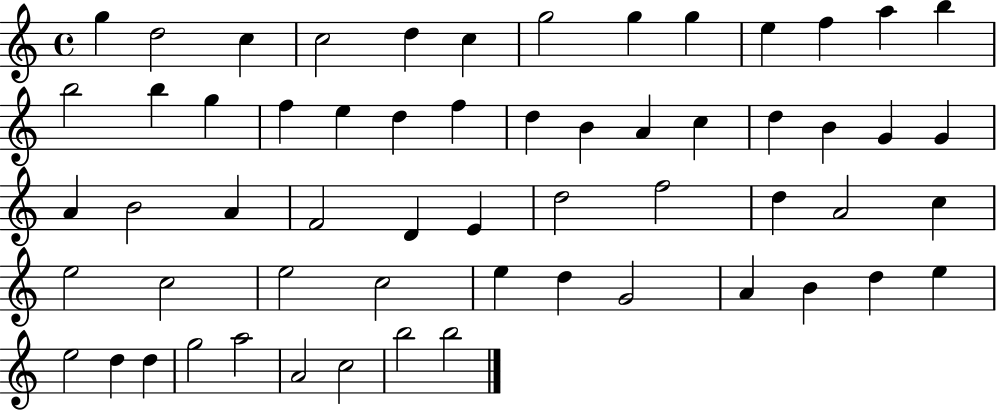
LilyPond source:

{
  \clef treble
  \time 4/4
  \defaultTimeSignature
  \key c \major
  g''4 d''2 c''4 | c''2 d''4 c''4 | g''2 g''4 g''4 | e''4 f''4 a''4 b''4 | \break b''2 b''4 g''4 | f''4 e''4 d''4 f''4 | d''4 b'4 a'4 c''4 | d''4 b'4 g'4 g'4 | \break a'4 b'2 a'4 | f'2 d'4 e'4 | d''2 f''2 | d''4 a'2 c''4 | \break e''2 c''2 | e''2 c''2 | e''4 d''4 g'2 | a'4 b'4 d''4 e''4 | \break e''2 d''4 d''4 | g''2 a''2 | a'2 c''2 | b''2 b''2 | \break \bar "|."
}